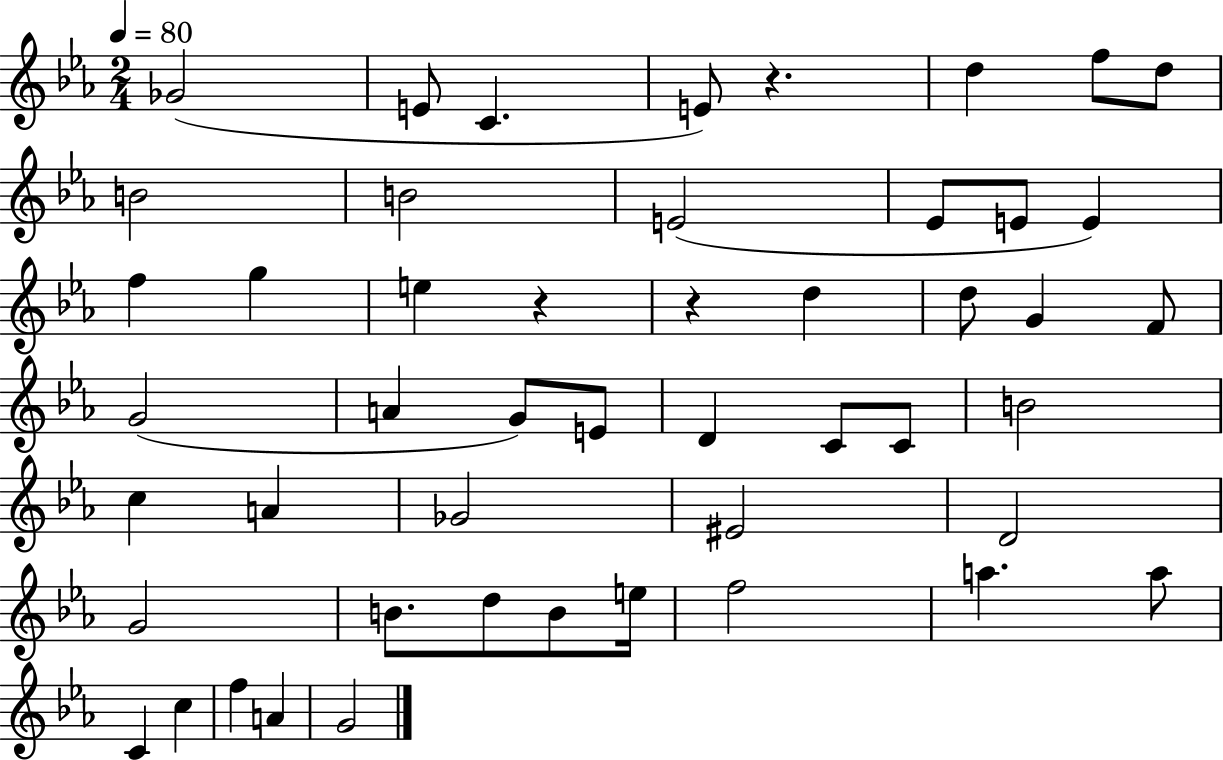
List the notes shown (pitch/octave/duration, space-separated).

Gb4/h E4/e C4/q. E4/e R/q. D5/q F5/e D5/e B4/h B4/h E4/h Eb4/e E4/e E4/q F5/q G5/q E5/q R/q R/q D5/q D5/e G4/q F4/e G4/h A4/q G4/e E4/e D4/q C4/e C4/e B4/h C5/q A4/q Gb4/h E#4/h D4/h G4/h B4/e. D5/e B4/e E5/s F5/h A5/q. A5/e C4/q C5/q F5/q A4/q G4/h